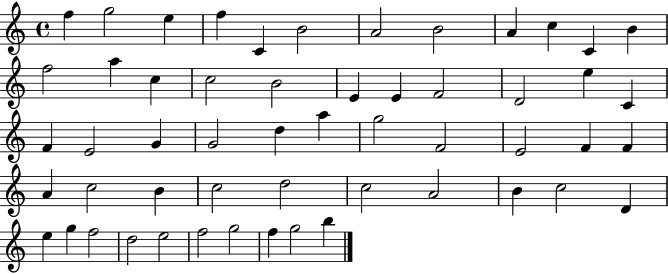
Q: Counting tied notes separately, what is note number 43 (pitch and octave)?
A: C5